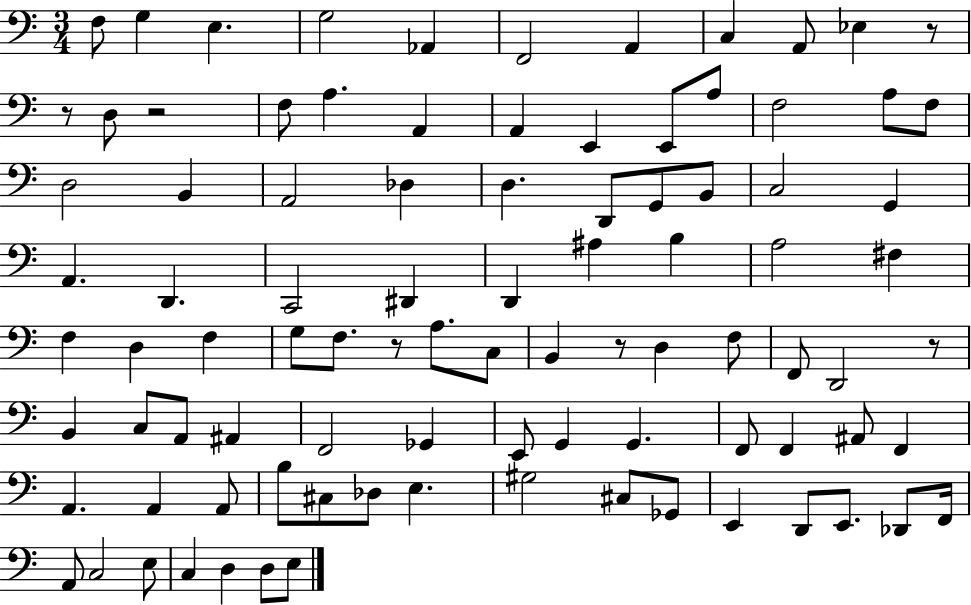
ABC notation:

X:1
T:
M:3/4
L:1/8
K:C clef=bass
F, G,2 E,3 | G,4 _A,,2 | F,,4 A,,2 | C,2 A,, _E,2 z |
z D, z4 | F, A,3 A,,2 | A,,2 E,,2 E,, A, | F,4 A, F, |
D,4 B,,2 | A,,4 _D,2 | D,3 D,, G,, B,, | C,4 G,,2 |
A,,3 D,,3 | C,,4 ^D,,2 | D,,2 ^A,2 B,2 | A,4 ^F,2 |
F,2 D,2 F,2 | G, F,3/2 z A,3/2 C, | B,,2 z D,2 F, | F,, D,,4 z |
B,,2 C, A,, ^A,,2 | F,,4 _G,,2 | E,, G,,2 G,,3 | F,, F,,2 ^A,, F,,2 |
A,,3 A,,2 A,, | B, ^C, _D, E,3 | ^G,4 ^C, _G,, | E,,2 D,, E,,3/2 _D,, F,,/2 |
A,, C,4 E, | C,2 D,2 D, E, |]